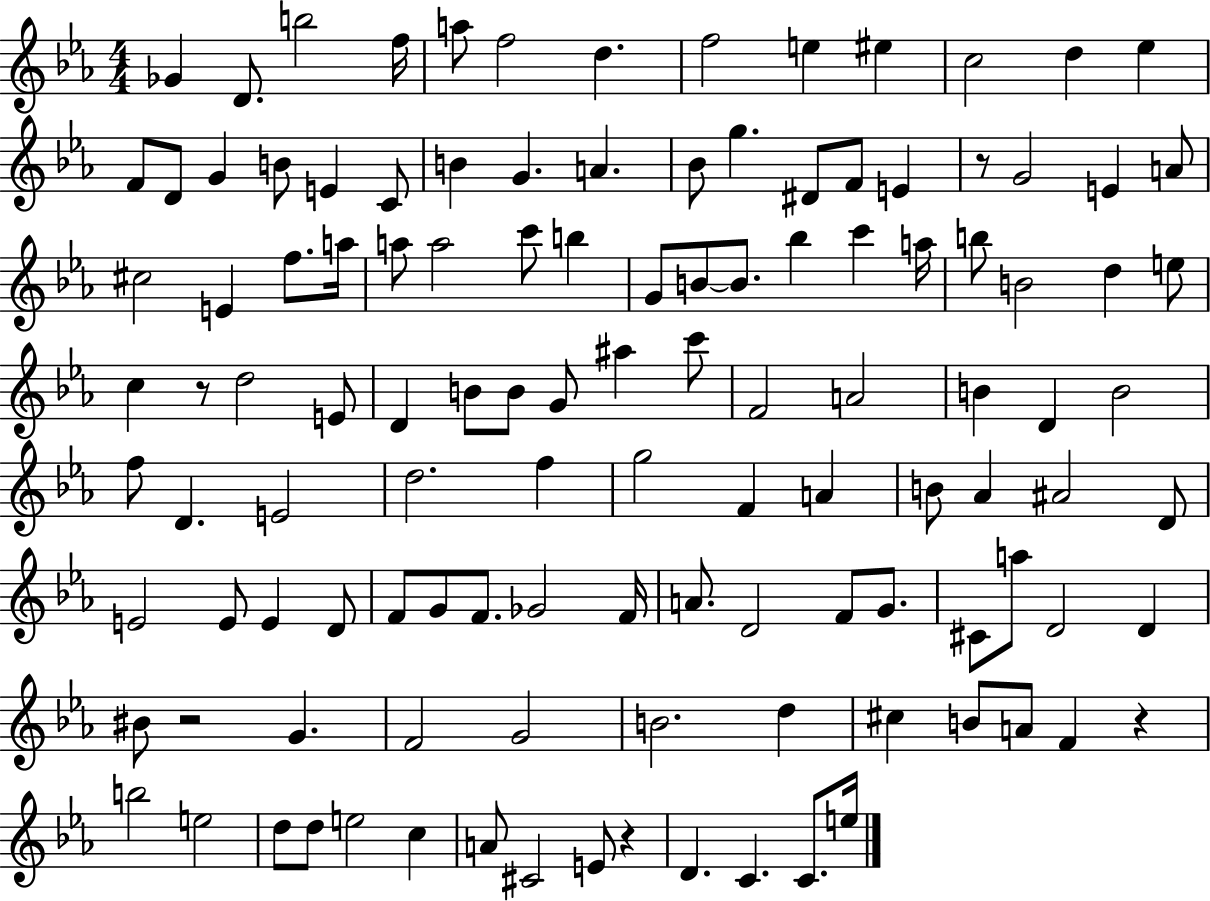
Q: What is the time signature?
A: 4/4